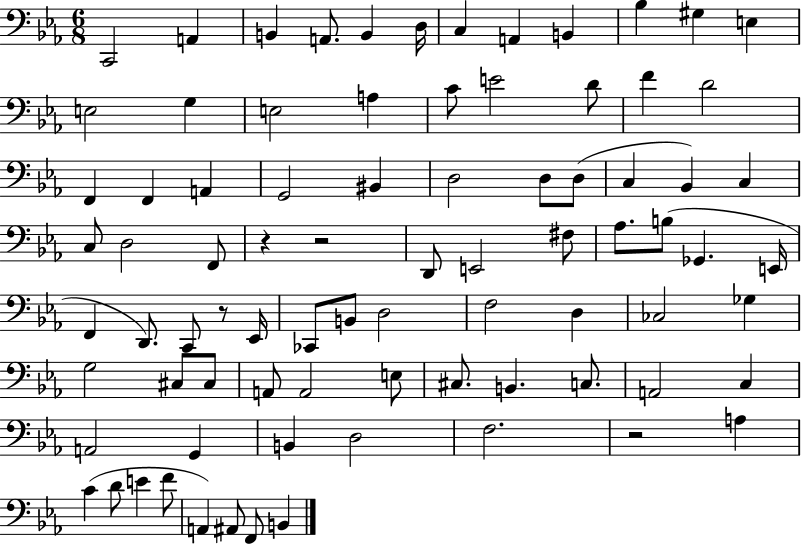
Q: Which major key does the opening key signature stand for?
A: Eb major